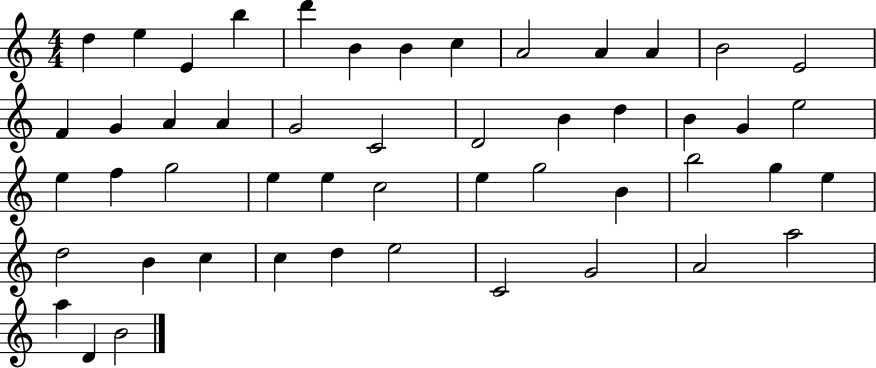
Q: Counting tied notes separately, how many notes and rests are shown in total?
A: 50